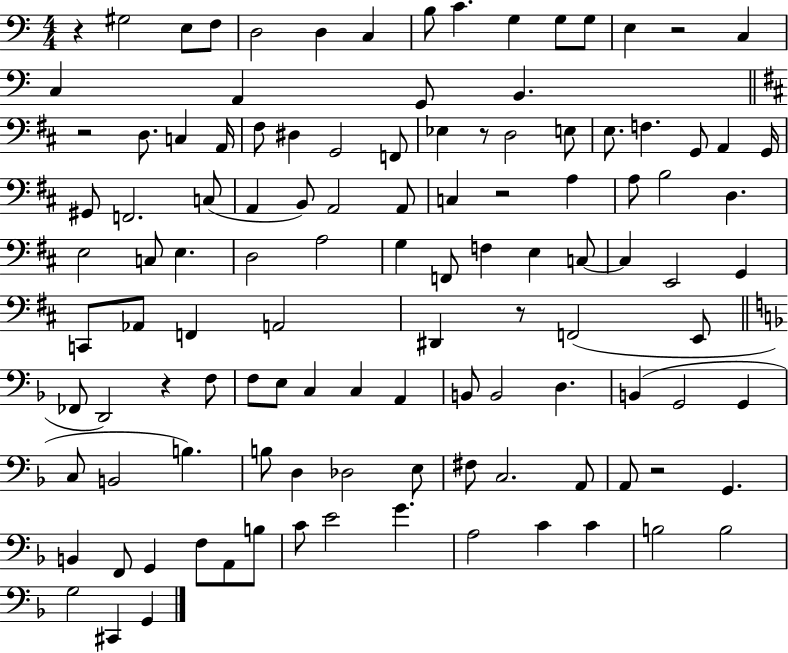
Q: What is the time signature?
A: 4/4